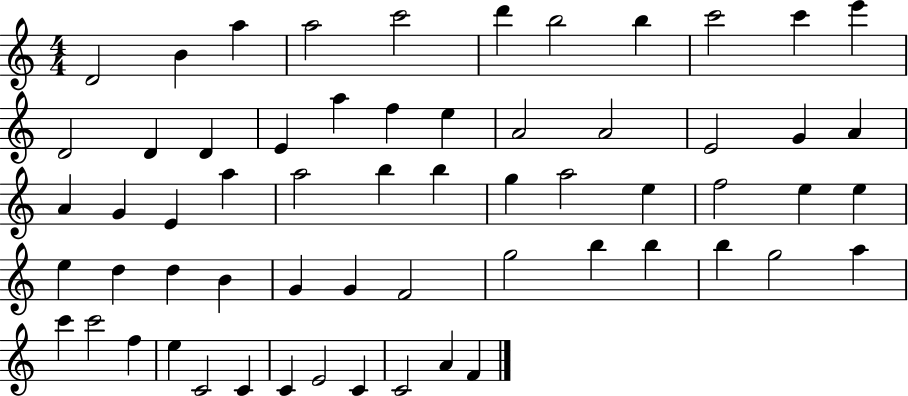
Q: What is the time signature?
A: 4/4